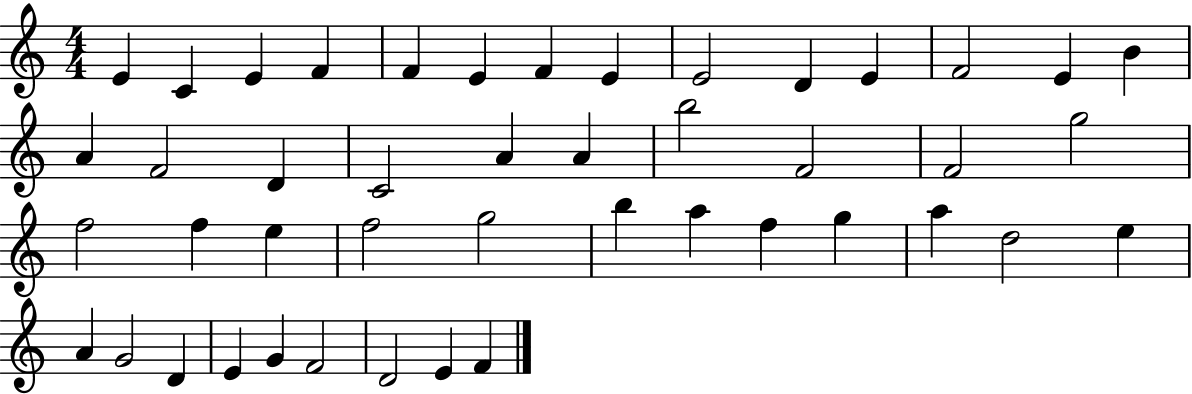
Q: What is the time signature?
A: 4/4